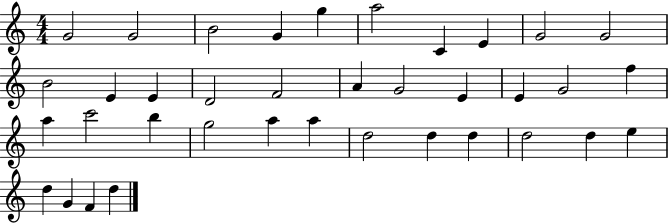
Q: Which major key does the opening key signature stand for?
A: C major